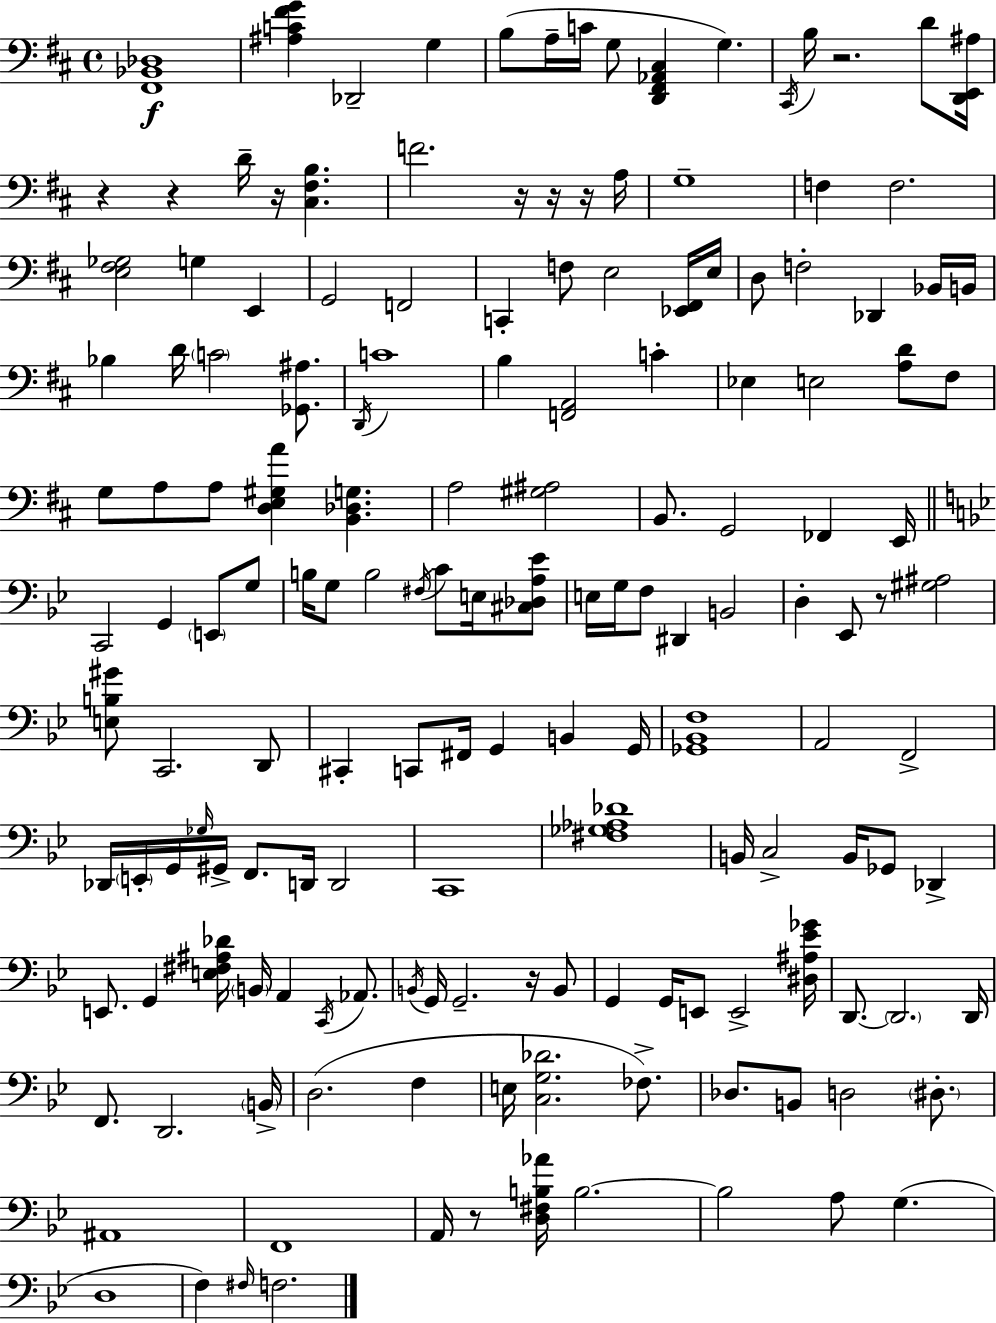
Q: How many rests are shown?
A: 10